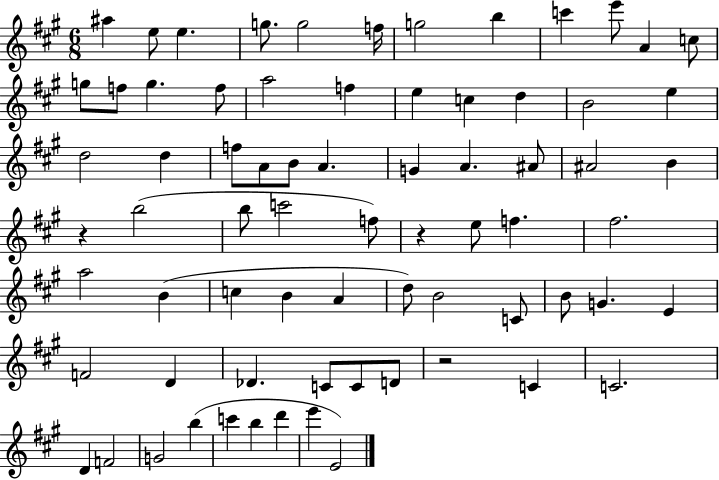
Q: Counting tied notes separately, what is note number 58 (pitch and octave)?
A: D4